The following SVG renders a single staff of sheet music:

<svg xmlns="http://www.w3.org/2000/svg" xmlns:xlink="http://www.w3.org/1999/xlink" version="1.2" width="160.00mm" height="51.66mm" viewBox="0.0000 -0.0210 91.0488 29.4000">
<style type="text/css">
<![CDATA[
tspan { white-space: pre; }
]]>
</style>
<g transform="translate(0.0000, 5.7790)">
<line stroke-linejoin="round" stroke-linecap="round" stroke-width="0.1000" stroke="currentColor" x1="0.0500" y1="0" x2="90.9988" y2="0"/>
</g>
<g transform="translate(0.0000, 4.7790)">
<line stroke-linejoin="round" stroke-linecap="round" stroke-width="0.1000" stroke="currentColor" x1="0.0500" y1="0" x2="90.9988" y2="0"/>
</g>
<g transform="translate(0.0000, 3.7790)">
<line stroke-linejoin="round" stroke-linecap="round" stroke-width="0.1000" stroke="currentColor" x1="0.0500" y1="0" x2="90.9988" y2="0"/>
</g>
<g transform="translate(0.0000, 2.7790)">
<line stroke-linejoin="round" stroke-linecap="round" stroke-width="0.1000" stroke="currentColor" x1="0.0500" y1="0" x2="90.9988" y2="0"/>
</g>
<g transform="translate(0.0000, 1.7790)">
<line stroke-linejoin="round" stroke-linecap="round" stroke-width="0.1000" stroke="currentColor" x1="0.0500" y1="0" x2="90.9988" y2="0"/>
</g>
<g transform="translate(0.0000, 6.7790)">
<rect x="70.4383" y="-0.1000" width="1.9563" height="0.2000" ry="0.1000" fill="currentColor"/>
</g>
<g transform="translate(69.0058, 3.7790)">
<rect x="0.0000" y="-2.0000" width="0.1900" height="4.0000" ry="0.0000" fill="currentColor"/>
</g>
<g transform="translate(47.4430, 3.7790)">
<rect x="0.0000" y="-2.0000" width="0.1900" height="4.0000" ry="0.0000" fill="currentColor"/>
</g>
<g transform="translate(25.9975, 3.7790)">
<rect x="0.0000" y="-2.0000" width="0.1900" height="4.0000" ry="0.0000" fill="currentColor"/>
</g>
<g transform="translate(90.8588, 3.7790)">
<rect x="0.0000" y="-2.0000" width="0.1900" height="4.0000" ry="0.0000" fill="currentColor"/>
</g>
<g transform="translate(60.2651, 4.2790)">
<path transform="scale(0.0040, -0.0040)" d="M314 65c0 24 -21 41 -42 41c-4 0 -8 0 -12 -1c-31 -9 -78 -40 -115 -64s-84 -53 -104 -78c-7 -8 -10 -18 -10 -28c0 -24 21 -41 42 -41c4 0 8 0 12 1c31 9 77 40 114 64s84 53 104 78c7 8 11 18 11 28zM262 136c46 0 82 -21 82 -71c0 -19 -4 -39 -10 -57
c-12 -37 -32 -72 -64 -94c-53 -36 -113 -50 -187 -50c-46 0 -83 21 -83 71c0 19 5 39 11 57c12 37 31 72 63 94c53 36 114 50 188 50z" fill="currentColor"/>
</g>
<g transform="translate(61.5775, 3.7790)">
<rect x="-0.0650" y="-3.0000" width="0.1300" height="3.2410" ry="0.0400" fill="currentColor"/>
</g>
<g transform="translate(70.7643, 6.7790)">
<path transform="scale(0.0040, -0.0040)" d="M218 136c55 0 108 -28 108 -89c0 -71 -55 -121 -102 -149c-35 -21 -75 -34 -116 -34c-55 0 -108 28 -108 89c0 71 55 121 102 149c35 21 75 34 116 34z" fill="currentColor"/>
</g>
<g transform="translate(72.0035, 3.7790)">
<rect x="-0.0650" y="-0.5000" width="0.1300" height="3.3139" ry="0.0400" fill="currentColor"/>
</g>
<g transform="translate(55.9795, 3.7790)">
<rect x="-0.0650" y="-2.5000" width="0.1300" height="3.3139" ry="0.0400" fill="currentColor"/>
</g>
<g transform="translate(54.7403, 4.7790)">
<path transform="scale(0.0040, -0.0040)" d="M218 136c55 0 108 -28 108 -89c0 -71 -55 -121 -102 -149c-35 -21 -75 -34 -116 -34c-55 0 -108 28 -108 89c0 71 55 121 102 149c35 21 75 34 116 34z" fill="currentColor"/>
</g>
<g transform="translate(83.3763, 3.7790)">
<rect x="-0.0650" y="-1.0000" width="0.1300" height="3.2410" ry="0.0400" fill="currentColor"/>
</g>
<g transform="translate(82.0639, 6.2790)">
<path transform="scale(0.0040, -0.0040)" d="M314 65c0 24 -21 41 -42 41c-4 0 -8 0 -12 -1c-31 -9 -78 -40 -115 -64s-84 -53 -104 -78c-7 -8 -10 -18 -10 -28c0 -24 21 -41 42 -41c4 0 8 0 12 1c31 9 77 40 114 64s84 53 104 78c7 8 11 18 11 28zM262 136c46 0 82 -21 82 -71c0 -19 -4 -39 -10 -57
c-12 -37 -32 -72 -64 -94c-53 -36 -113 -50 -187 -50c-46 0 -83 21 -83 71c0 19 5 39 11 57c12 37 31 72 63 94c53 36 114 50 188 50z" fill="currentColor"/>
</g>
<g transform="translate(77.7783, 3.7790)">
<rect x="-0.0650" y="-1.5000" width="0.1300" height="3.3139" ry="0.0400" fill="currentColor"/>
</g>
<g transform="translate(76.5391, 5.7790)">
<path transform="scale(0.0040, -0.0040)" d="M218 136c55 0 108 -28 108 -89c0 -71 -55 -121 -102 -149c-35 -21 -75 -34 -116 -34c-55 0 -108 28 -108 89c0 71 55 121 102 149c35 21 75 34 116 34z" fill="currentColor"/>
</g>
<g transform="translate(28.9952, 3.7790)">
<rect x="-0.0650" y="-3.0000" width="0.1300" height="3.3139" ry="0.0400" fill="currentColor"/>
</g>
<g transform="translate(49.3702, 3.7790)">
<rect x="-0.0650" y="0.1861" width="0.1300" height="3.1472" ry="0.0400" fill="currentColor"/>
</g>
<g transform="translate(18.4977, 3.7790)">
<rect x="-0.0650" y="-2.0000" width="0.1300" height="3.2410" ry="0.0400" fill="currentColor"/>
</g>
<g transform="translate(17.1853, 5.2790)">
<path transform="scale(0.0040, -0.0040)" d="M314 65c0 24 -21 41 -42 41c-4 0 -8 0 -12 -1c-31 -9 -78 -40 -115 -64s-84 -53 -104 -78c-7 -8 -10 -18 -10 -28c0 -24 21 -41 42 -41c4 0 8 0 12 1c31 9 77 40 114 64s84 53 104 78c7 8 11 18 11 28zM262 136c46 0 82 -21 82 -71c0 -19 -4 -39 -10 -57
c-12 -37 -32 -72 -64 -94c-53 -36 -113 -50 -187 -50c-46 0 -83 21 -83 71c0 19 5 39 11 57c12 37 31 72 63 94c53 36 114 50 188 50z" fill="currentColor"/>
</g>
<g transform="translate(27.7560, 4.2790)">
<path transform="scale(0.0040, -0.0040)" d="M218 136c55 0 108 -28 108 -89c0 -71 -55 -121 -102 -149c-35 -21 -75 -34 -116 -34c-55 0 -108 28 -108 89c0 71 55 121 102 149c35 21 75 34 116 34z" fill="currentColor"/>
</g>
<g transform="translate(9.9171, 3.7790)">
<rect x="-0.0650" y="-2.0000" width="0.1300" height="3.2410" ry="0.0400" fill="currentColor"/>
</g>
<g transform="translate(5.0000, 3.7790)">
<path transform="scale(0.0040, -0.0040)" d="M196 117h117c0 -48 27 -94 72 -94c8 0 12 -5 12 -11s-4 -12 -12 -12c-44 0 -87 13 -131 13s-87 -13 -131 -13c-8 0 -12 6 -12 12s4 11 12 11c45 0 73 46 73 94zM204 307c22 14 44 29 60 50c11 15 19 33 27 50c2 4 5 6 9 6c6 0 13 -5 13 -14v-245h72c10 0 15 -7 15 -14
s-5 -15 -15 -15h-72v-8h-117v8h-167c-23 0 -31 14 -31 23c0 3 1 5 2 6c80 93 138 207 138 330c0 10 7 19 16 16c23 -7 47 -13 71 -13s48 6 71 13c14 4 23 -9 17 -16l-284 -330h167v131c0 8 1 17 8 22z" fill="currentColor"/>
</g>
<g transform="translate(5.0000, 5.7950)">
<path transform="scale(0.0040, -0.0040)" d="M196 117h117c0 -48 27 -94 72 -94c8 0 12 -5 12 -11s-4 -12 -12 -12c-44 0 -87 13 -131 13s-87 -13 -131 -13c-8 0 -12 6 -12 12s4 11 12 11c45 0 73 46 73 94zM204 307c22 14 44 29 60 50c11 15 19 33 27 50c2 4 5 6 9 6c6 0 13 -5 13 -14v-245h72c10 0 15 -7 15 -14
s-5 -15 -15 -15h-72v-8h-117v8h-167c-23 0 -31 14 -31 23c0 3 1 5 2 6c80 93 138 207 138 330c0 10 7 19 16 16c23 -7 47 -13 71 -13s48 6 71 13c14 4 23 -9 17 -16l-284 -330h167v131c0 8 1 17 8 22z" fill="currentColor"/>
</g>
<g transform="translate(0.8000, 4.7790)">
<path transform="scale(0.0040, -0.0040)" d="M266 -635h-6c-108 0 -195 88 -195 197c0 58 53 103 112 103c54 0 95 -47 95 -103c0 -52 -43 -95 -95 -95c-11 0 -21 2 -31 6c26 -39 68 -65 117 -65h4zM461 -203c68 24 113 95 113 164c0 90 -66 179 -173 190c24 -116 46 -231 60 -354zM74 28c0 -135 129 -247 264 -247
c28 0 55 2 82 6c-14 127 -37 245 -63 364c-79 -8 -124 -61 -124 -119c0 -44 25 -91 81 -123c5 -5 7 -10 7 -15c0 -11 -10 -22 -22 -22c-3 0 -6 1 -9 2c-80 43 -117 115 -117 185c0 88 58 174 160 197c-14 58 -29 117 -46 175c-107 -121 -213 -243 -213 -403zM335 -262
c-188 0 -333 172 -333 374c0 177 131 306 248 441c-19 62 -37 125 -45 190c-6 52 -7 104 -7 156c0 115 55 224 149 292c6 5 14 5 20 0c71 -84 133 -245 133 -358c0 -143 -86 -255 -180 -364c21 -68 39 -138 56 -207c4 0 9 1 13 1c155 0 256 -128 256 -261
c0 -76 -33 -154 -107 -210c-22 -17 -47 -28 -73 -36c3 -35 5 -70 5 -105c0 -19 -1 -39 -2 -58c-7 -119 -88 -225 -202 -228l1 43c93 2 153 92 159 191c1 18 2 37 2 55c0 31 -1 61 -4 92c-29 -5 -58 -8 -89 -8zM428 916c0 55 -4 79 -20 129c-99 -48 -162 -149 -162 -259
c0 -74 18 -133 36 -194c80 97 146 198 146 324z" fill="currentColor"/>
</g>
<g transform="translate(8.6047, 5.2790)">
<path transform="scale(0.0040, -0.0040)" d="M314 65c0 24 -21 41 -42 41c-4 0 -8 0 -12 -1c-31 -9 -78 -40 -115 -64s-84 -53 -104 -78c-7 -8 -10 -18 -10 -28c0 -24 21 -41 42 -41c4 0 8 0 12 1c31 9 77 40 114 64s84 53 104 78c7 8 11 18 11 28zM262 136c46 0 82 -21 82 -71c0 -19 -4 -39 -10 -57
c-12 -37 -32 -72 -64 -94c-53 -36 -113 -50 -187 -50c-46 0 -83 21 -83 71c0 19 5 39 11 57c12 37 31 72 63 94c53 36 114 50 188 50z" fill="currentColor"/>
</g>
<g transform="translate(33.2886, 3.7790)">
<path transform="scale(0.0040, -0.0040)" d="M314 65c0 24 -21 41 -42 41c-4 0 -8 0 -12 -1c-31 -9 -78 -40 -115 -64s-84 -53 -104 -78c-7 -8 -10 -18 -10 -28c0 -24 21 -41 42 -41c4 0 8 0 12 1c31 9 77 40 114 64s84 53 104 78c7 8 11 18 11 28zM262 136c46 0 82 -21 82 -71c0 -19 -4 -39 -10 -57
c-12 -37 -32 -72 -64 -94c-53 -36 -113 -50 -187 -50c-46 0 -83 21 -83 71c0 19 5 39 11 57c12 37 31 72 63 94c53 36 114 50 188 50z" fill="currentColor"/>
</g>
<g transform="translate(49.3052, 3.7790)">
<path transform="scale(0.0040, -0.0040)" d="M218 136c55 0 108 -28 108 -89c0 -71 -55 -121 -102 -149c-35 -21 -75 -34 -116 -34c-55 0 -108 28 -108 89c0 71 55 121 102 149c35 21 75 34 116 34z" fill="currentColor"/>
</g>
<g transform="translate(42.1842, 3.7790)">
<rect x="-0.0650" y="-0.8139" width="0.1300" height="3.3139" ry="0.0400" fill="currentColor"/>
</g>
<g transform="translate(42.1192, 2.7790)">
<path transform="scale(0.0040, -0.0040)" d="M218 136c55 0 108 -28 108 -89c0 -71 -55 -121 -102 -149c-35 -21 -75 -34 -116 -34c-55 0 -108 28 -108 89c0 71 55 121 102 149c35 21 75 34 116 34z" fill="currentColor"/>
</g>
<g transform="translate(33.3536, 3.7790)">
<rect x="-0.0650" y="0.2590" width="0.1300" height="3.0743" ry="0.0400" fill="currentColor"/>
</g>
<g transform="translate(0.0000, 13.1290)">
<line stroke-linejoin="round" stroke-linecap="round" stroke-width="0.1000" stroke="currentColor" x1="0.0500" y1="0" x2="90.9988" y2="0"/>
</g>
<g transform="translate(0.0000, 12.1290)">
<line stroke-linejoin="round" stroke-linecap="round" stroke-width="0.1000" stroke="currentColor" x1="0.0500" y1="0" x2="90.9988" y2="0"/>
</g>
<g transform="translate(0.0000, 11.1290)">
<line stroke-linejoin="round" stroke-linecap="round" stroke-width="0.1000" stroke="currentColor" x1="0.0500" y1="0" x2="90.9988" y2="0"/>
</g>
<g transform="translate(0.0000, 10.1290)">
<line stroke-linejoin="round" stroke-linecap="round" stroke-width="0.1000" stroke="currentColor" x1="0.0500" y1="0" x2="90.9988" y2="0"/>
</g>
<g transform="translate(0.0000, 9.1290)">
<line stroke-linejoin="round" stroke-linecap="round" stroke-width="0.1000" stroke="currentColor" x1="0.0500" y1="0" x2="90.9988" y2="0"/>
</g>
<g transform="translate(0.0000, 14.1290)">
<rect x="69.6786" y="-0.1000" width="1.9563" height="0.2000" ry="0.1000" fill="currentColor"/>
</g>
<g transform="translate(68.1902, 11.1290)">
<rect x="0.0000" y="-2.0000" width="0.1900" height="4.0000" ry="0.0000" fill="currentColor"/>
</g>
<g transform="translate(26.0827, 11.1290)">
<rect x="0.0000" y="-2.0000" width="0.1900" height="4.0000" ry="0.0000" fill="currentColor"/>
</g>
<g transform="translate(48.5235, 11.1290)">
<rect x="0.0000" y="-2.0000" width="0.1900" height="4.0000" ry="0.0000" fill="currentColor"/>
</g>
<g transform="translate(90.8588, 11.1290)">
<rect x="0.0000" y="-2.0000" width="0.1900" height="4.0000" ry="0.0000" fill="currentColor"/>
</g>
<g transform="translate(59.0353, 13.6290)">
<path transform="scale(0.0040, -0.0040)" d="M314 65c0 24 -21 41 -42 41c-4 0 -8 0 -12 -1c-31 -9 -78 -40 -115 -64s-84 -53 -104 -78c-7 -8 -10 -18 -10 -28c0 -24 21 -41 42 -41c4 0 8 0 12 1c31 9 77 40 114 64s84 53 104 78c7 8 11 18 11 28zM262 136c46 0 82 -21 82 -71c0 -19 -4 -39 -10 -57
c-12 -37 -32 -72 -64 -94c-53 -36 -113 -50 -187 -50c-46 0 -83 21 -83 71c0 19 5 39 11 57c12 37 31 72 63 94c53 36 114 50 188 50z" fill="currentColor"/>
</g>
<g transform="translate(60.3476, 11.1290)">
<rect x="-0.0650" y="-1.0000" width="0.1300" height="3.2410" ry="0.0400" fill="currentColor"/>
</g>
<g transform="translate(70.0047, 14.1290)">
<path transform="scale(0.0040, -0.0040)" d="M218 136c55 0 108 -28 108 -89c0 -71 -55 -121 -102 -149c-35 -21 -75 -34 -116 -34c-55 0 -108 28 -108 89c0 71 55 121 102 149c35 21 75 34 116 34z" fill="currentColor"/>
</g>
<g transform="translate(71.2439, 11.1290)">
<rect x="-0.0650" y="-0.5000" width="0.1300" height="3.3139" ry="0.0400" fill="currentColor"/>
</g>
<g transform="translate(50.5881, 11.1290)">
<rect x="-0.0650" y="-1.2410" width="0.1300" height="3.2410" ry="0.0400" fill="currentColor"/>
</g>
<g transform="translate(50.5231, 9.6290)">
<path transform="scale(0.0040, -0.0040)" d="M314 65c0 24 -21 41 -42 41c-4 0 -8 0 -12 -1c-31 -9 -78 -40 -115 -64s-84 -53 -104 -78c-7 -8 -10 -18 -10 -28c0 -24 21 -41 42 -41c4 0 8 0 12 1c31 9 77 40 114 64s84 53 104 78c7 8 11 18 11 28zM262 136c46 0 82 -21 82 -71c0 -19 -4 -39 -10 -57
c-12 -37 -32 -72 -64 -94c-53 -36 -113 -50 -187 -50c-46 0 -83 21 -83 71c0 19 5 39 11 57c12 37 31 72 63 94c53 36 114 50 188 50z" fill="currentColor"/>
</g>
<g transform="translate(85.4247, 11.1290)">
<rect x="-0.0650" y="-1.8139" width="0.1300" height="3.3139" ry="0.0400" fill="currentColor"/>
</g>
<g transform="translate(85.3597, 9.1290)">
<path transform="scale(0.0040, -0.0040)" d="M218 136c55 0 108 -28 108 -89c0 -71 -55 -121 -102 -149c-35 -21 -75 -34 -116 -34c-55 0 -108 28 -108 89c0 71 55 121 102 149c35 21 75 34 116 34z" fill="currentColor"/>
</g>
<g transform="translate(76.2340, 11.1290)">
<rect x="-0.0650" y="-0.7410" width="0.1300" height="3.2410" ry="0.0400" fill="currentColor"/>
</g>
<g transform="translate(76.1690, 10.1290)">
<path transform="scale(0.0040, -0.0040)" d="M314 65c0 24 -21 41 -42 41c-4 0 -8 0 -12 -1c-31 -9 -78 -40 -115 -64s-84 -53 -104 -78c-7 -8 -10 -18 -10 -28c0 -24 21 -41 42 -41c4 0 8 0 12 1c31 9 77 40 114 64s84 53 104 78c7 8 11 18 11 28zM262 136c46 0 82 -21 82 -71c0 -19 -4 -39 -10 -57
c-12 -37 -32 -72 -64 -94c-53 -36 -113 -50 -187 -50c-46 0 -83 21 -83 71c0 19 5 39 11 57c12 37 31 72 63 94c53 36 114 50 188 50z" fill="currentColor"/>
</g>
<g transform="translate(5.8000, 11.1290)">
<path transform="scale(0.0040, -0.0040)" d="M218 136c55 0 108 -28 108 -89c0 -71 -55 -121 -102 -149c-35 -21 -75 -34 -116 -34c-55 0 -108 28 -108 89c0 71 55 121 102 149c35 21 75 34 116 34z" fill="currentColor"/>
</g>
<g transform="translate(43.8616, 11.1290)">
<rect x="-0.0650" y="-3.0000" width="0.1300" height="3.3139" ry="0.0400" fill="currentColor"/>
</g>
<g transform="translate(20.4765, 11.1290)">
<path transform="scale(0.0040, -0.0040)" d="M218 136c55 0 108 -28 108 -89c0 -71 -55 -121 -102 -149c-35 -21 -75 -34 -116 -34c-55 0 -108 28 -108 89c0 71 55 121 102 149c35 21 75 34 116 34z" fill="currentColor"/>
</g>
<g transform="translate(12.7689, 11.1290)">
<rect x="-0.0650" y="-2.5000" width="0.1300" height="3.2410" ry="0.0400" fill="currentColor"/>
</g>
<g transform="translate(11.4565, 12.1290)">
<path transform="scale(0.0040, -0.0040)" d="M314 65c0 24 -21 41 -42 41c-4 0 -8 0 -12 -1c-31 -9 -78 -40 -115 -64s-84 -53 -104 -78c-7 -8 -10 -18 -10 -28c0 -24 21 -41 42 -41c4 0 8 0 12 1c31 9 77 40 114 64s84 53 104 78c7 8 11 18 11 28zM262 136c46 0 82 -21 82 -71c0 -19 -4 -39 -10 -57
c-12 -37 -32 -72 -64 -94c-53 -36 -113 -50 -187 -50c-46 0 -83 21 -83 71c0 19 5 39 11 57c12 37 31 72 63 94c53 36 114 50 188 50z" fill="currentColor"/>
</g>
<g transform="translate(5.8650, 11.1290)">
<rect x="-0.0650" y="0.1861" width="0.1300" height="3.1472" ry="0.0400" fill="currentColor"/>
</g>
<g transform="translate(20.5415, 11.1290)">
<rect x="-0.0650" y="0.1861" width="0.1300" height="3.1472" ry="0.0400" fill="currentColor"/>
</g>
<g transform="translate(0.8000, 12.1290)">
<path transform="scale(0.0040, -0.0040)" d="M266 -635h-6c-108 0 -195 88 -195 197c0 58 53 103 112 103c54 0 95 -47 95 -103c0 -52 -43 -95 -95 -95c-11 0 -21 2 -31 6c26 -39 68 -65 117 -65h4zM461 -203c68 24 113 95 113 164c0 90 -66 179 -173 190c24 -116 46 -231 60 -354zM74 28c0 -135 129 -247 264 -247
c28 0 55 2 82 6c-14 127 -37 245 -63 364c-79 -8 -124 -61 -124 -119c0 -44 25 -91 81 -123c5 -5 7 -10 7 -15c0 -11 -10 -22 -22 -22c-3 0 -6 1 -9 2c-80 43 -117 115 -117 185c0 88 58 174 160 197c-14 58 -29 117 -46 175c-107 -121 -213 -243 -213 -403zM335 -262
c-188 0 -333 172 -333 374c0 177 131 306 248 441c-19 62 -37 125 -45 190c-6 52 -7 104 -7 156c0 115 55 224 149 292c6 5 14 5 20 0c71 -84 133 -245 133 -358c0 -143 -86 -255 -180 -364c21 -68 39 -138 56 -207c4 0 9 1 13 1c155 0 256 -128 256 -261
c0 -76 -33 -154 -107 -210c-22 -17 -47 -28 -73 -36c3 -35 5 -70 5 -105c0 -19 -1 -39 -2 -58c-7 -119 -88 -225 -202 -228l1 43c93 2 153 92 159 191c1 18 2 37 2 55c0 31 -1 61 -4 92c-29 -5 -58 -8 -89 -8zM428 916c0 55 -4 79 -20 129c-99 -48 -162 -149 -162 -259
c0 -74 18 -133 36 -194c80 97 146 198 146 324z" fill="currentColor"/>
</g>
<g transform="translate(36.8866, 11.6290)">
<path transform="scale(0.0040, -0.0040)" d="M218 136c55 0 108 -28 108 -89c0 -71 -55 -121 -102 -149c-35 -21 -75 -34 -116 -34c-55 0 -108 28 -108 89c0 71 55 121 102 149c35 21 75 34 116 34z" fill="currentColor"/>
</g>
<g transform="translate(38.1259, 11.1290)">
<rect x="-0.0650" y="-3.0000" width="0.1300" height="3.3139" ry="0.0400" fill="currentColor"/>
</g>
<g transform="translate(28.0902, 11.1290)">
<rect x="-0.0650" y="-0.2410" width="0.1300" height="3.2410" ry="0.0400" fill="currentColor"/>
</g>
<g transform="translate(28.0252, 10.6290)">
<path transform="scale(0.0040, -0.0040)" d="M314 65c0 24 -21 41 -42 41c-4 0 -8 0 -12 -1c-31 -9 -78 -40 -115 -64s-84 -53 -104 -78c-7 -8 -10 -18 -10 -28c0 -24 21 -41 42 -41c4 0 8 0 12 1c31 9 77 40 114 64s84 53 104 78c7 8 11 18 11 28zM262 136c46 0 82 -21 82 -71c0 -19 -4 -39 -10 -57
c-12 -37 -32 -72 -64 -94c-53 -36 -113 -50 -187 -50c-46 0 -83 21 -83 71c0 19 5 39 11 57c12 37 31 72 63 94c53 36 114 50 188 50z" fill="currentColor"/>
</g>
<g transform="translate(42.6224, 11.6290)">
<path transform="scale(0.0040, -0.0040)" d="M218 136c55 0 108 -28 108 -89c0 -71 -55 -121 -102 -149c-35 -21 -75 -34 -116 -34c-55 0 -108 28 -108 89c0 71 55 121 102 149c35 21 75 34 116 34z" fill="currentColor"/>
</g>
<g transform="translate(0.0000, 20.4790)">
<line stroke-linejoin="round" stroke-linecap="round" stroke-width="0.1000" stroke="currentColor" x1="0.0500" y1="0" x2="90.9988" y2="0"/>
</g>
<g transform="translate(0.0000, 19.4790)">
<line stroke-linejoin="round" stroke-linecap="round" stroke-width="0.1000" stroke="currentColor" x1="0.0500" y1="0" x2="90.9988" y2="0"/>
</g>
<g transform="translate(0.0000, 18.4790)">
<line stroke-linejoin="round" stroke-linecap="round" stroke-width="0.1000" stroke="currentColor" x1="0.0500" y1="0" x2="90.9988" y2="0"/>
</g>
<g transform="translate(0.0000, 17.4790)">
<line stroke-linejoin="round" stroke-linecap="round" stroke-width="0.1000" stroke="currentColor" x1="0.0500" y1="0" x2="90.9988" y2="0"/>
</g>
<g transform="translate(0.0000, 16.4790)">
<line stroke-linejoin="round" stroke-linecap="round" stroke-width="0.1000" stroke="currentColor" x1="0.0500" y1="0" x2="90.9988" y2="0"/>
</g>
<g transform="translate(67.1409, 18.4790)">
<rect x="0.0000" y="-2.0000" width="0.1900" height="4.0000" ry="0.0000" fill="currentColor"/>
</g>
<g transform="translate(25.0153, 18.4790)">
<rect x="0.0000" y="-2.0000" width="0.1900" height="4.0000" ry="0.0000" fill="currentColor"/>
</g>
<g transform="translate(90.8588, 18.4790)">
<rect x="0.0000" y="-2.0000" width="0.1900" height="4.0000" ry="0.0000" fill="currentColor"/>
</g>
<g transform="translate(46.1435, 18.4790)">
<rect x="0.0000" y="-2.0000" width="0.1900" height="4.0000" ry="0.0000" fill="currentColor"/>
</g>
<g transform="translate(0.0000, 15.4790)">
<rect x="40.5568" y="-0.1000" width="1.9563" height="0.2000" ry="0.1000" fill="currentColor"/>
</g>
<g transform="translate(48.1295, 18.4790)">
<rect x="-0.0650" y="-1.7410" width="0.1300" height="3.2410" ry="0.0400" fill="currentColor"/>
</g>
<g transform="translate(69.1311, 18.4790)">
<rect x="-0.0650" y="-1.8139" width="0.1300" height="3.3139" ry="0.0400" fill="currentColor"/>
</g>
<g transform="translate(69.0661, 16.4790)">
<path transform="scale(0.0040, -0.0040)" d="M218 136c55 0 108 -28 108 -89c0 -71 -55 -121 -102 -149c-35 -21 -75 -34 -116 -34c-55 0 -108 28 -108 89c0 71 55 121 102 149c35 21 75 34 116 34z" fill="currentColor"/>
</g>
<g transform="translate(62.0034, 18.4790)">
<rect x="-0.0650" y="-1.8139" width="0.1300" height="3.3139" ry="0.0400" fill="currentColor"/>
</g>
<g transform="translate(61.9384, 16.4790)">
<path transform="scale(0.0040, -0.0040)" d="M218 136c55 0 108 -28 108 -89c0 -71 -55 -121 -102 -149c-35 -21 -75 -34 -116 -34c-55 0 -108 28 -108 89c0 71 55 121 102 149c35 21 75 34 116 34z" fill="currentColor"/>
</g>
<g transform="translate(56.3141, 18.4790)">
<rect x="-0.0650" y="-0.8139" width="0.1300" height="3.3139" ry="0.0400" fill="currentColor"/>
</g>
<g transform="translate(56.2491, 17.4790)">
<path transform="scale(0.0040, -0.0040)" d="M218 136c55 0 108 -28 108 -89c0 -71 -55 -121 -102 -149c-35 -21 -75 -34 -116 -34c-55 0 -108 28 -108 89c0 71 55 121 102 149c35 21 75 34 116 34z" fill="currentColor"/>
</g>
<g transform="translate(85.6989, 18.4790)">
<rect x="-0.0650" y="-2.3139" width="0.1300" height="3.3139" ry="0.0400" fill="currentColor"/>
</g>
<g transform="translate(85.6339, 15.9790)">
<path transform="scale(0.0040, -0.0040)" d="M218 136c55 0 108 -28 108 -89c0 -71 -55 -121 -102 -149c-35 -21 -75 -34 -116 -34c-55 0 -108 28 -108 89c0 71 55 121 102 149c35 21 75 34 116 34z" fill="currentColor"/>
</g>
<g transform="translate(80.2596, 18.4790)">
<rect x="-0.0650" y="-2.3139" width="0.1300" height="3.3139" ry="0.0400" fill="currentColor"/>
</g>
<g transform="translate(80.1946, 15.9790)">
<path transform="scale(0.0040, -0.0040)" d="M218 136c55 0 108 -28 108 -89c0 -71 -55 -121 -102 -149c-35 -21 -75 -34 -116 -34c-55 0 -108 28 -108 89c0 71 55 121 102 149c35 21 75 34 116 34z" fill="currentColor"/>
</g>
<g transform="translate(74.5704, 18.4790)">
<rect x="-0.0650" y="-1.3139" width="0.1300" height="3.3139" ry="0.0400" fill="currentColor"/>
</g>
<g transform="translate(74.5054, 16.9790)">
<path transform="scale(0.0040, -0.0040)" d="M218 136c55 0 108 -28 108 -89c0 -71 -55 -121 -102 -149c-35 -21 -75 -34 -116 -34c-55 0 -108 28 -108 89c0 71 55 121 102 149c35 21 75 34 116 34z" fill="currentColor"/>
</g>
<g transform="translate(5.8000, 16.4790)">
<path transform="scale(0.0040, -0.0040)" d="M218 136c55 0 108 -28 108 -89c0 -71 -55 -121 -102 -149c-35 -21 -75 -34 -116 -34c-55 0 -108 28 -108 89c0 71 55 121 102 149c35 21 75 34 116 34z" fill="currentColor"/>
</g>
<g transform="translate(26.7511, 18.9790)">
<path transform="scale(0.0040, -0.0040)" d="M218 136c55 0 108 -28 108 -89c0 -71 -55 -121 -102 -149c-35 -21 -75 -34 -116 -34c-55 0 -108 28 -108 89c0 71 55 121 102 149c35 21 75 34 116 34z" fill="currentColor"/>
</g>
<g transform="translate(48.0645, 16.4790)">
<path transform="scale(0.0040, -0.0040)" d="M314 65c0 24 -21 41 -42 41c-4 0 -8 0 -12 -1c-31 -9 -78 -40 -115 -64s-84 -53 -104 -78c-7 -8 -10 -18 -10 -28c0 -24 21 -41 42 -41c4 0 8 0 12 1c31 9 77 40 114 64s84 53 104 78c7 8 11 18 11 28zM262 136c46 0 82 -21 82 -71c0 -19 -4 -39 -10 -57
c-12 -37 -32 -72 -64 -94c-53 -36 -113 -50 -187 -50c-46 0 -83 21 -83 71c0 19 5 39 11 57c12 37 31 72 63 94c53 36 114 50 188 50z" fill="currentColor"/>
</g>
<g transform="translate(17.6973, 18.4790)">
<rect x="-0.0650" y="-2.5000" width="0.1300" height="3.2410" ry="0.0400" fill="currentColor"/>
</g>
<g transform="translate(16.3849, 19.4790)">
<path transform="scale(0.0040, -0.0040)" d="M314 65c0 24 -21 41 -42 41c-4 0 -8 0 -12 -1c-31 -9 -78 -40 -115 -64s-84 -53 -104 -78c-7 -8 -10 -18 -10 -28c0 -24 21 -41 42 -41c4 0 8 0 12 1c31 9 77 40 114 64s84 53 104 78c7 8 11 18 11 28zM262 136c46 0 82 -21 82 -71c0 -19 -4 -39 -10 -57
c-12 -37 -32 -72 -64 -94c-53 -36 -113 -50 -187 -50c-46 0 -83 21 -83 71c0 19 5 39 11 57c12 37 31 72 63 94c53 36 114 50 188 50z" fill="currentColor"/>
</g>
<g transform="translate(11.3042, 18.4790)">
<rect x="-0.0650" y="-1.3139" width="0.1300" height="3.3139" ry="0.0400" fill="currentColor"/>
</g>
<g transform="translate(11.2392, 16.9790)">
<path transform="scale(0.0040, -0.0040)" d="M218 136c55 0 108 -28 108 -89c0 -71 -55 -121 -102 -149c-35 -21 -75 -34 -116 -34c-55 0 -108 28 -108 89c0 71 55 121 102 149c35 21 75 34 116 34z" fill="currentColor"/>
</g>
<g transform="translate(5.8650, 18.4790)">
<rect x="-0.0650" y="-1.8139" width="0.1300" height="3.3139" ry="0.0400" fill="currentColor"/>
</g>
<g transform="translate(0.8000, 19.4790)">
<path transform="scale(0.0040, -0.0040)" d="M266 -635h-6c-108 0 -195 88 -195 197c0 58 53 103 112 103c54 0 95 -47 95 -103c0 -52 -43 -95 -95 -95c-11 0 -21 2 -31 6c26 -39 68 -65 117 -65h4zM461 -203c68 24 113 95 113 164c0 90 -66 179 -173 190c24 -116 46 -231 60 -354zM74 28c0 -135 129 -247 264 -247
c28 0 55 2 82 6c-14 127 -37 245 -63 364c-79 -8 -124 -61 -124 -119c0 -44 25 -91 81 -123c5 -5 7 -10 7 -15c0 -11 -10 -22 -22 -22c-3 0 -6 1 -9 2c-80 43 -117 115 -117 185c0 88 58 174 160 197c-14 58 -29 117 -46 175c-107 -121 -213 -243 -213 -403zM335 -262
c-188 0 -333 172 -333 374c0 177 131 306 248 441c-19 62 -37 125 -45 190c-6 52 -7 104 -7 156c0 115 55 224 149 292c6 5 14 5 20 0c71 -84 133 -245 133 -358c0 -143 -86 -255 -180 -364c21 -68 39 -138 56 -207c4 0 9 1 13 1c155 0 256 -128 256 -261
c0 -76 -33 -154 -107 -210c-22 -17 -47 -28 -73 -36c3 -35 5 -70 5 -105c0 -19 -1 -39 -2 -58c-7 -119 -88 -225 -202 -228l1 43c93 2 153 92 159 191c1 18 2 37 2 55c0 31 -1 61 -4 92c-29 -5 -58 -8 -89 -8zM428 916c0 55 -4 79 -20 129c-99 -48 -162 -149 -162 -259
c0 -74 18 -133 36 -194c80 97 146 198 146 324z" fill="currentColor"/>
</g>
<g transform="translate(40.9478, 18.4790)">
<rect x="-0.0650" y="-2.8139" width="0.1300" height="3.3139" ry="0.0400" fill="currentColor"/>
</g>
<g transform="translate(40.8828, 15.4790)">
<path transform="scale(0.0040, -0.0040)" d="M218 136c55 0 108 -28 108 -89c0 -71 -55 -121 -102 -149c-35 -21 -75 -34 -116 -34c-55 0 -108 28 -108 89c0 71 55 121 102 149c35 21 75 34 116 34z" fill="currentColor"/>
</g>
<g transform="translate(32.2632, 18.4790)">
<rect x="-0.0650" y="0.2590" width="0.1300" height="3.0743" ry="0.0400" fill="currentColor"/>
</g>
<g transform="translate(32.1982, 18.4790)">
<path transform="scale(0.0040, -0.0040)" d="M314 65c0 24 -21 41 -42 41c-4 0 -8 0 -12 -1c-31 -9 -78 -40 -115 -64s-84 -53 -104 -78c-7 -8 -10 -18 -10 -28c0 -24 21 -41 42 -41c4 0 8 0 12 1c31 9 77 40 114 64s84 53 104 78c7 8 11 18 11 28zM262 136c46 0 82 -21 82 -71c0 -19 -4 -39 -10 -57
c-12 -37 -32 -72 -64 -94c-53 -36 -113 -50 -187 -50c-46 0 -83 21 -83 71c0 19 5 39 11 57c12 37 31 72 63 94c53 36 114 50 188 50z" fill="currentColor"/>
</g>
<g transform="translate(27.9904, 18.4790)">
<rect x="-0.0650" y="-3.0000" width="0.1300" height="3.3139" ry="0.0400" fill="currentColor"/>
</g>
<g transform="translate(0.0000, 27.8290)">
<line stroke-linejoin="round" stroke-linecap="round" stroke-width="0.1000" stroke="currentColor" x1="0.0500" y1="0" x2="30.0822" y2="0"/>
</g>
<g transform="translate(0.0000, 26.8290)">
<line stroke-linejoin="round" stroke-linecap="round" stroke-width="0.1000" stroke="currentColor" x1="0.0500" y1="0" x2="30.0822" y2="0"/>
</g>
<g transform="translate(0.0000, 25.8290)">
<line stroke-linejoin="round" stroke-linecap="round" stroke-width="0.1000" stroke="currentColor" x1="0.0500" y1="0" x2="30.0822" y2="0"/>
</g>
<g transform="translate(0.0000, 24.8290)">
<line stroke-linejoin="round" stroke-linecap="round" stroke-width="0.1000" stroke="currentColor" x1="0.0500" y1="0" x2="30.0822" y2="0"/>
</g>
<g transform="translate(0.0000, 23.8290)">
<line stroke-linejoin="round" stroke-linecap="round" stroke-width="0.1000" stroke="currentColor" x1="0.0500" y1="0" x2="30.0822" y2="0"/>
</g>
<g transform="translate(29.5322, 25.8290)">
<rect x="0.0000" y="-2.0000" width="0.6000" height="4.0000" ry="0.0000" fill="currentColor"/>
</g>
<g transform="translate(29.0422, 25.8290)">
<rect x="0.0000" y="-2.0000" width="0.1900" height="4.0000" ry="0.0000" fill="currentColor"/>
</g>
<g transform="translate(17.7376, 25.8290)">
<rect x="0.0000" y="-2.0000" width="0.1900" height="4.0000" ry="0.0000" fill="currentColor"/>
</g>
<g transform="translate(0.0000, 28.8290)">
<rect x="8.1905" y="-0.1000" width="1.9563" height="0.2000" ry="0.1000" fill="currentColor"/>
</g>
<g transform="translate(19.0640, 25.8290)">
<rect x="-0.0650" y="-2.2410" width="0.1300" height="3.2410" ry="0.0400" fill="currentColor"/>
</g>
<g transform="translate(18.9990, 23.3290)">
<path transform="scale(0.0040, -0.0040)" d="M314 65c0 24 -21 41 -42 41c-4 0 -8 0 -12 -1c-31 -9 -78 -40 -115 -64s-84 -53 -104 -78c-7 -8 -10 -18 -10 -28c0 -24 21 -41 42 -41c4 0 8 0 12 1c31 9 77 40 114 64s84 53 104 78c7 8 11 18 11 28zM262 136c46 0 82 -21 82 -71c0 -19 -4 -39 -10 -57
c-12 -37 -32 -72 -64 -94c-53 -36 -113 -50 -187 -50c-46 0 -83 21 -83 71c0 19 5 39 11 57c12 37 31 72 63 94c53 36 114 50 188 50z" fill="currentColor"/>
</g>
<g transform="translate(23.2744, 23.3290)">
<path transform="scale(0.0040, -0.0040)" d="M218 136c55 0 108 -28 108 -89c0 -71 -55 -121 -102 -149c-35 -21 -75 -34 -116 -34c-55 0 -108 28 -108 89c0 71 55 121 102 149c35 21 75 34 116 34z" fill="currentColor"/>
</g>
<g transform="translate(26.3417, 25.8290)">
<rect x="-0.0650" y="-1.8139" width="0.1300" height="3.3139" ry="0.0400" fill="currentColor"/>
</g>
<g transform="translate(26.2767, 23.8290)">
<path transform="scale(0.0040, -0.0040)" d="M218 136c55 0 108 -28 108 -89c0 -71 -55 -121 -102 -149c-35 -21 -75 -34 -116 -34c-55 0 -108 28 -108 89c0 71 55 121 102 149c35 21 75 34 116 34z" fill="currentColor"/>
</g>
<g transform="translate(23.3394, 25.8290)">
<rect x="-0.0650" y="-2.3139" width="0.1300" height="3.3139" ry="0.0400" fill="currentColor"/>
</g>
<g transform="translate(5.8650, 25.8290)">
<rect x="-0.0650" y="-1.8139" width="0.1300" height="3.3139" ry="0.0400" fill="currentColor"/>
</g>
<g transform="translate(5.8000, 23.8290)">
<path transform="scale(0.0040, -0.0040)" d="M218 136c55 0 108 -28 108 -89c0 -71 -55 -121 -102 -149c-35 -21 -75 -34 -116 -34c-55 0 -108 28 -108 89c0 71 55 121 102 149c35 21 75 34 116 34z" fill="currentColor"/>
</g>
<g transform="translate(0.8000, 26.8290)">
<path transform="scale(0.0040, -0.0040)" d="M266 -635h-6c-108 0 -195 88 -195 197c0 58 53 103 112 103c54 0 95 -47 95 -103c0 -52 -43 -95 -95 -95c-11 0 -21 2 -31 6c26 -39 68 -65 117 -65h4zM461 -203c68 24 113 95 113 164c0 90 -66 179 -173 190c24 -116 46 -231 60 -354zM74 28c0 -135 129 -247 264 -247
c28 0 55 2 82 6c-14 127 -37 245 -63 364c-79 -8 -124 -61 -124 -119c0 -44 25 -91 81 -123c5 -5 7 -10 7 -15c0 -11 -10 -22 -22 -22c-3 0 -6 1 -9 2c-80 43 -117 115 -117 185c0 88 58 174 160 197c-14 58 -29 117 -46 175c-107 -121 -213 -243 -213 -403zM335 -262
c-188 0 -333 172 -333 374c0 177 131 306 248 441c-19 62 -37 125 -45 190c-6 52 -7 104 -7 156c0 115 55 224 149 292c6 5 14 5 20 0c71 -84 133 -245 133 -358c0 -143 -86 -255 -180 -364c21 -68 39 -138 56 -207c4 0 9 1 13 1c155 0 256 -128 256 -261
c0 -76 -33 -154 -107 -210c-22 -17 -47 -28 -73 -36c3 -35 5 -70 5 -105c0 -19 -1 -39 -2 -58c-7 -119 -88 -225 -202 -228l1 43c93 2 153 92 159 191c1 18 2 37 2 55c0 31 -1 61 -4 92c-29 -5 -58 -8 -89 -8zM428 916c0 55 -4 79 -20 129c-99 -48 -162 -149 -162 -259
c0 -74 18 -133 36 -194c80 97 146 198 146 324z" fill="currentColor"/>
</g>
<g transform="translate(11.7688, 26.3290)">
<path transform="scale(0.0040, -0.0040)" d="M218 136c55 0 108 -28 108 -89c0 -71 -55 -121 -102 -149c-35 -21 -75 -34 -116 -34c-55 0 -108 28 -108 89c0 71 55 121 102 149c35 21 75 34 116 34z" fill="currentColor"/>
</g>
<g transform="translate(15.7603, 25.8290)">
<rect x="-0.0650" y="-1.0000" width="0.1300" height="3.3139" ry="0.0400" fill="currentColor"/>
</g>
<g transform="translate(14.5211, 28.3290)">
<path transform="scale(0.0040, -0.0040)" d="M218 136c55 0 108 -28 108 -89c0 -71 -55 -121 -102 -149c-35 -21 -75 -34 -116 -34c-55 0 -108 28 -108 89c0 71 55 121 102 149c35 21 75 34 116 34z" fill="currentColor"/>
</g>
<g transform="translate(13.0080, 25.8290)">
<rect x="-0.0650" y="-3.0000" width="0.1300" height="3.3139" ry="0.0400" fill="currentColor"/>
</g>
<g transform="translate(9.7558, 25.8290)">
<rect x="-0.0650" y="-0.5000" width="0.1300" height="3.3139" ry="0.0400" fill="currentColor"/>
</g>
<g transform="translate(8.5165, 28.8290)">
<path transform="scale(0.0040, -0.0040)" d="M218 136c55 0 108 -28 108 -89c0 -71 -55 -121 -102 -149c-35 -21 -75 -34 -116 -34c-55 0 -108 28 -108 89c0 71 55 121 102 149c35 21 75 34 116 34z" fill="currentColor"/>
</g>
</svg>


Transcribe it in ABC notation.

X:1
T:
M:4/4
L:1/8
K:C
F4 F4 | A2 B4 d2 | B2 G2 A4 | C2 E2 D4 |
B2 G4 B2 | c4 A2 A2 | e4 D4 | C2 d4 f2 |
f2 e2 G4 | A2 B4 a2 | f4 d2 f2 | f2 e2 g2 g2 |
f2 C2 A2 D2 | g4 g2 f2 |]